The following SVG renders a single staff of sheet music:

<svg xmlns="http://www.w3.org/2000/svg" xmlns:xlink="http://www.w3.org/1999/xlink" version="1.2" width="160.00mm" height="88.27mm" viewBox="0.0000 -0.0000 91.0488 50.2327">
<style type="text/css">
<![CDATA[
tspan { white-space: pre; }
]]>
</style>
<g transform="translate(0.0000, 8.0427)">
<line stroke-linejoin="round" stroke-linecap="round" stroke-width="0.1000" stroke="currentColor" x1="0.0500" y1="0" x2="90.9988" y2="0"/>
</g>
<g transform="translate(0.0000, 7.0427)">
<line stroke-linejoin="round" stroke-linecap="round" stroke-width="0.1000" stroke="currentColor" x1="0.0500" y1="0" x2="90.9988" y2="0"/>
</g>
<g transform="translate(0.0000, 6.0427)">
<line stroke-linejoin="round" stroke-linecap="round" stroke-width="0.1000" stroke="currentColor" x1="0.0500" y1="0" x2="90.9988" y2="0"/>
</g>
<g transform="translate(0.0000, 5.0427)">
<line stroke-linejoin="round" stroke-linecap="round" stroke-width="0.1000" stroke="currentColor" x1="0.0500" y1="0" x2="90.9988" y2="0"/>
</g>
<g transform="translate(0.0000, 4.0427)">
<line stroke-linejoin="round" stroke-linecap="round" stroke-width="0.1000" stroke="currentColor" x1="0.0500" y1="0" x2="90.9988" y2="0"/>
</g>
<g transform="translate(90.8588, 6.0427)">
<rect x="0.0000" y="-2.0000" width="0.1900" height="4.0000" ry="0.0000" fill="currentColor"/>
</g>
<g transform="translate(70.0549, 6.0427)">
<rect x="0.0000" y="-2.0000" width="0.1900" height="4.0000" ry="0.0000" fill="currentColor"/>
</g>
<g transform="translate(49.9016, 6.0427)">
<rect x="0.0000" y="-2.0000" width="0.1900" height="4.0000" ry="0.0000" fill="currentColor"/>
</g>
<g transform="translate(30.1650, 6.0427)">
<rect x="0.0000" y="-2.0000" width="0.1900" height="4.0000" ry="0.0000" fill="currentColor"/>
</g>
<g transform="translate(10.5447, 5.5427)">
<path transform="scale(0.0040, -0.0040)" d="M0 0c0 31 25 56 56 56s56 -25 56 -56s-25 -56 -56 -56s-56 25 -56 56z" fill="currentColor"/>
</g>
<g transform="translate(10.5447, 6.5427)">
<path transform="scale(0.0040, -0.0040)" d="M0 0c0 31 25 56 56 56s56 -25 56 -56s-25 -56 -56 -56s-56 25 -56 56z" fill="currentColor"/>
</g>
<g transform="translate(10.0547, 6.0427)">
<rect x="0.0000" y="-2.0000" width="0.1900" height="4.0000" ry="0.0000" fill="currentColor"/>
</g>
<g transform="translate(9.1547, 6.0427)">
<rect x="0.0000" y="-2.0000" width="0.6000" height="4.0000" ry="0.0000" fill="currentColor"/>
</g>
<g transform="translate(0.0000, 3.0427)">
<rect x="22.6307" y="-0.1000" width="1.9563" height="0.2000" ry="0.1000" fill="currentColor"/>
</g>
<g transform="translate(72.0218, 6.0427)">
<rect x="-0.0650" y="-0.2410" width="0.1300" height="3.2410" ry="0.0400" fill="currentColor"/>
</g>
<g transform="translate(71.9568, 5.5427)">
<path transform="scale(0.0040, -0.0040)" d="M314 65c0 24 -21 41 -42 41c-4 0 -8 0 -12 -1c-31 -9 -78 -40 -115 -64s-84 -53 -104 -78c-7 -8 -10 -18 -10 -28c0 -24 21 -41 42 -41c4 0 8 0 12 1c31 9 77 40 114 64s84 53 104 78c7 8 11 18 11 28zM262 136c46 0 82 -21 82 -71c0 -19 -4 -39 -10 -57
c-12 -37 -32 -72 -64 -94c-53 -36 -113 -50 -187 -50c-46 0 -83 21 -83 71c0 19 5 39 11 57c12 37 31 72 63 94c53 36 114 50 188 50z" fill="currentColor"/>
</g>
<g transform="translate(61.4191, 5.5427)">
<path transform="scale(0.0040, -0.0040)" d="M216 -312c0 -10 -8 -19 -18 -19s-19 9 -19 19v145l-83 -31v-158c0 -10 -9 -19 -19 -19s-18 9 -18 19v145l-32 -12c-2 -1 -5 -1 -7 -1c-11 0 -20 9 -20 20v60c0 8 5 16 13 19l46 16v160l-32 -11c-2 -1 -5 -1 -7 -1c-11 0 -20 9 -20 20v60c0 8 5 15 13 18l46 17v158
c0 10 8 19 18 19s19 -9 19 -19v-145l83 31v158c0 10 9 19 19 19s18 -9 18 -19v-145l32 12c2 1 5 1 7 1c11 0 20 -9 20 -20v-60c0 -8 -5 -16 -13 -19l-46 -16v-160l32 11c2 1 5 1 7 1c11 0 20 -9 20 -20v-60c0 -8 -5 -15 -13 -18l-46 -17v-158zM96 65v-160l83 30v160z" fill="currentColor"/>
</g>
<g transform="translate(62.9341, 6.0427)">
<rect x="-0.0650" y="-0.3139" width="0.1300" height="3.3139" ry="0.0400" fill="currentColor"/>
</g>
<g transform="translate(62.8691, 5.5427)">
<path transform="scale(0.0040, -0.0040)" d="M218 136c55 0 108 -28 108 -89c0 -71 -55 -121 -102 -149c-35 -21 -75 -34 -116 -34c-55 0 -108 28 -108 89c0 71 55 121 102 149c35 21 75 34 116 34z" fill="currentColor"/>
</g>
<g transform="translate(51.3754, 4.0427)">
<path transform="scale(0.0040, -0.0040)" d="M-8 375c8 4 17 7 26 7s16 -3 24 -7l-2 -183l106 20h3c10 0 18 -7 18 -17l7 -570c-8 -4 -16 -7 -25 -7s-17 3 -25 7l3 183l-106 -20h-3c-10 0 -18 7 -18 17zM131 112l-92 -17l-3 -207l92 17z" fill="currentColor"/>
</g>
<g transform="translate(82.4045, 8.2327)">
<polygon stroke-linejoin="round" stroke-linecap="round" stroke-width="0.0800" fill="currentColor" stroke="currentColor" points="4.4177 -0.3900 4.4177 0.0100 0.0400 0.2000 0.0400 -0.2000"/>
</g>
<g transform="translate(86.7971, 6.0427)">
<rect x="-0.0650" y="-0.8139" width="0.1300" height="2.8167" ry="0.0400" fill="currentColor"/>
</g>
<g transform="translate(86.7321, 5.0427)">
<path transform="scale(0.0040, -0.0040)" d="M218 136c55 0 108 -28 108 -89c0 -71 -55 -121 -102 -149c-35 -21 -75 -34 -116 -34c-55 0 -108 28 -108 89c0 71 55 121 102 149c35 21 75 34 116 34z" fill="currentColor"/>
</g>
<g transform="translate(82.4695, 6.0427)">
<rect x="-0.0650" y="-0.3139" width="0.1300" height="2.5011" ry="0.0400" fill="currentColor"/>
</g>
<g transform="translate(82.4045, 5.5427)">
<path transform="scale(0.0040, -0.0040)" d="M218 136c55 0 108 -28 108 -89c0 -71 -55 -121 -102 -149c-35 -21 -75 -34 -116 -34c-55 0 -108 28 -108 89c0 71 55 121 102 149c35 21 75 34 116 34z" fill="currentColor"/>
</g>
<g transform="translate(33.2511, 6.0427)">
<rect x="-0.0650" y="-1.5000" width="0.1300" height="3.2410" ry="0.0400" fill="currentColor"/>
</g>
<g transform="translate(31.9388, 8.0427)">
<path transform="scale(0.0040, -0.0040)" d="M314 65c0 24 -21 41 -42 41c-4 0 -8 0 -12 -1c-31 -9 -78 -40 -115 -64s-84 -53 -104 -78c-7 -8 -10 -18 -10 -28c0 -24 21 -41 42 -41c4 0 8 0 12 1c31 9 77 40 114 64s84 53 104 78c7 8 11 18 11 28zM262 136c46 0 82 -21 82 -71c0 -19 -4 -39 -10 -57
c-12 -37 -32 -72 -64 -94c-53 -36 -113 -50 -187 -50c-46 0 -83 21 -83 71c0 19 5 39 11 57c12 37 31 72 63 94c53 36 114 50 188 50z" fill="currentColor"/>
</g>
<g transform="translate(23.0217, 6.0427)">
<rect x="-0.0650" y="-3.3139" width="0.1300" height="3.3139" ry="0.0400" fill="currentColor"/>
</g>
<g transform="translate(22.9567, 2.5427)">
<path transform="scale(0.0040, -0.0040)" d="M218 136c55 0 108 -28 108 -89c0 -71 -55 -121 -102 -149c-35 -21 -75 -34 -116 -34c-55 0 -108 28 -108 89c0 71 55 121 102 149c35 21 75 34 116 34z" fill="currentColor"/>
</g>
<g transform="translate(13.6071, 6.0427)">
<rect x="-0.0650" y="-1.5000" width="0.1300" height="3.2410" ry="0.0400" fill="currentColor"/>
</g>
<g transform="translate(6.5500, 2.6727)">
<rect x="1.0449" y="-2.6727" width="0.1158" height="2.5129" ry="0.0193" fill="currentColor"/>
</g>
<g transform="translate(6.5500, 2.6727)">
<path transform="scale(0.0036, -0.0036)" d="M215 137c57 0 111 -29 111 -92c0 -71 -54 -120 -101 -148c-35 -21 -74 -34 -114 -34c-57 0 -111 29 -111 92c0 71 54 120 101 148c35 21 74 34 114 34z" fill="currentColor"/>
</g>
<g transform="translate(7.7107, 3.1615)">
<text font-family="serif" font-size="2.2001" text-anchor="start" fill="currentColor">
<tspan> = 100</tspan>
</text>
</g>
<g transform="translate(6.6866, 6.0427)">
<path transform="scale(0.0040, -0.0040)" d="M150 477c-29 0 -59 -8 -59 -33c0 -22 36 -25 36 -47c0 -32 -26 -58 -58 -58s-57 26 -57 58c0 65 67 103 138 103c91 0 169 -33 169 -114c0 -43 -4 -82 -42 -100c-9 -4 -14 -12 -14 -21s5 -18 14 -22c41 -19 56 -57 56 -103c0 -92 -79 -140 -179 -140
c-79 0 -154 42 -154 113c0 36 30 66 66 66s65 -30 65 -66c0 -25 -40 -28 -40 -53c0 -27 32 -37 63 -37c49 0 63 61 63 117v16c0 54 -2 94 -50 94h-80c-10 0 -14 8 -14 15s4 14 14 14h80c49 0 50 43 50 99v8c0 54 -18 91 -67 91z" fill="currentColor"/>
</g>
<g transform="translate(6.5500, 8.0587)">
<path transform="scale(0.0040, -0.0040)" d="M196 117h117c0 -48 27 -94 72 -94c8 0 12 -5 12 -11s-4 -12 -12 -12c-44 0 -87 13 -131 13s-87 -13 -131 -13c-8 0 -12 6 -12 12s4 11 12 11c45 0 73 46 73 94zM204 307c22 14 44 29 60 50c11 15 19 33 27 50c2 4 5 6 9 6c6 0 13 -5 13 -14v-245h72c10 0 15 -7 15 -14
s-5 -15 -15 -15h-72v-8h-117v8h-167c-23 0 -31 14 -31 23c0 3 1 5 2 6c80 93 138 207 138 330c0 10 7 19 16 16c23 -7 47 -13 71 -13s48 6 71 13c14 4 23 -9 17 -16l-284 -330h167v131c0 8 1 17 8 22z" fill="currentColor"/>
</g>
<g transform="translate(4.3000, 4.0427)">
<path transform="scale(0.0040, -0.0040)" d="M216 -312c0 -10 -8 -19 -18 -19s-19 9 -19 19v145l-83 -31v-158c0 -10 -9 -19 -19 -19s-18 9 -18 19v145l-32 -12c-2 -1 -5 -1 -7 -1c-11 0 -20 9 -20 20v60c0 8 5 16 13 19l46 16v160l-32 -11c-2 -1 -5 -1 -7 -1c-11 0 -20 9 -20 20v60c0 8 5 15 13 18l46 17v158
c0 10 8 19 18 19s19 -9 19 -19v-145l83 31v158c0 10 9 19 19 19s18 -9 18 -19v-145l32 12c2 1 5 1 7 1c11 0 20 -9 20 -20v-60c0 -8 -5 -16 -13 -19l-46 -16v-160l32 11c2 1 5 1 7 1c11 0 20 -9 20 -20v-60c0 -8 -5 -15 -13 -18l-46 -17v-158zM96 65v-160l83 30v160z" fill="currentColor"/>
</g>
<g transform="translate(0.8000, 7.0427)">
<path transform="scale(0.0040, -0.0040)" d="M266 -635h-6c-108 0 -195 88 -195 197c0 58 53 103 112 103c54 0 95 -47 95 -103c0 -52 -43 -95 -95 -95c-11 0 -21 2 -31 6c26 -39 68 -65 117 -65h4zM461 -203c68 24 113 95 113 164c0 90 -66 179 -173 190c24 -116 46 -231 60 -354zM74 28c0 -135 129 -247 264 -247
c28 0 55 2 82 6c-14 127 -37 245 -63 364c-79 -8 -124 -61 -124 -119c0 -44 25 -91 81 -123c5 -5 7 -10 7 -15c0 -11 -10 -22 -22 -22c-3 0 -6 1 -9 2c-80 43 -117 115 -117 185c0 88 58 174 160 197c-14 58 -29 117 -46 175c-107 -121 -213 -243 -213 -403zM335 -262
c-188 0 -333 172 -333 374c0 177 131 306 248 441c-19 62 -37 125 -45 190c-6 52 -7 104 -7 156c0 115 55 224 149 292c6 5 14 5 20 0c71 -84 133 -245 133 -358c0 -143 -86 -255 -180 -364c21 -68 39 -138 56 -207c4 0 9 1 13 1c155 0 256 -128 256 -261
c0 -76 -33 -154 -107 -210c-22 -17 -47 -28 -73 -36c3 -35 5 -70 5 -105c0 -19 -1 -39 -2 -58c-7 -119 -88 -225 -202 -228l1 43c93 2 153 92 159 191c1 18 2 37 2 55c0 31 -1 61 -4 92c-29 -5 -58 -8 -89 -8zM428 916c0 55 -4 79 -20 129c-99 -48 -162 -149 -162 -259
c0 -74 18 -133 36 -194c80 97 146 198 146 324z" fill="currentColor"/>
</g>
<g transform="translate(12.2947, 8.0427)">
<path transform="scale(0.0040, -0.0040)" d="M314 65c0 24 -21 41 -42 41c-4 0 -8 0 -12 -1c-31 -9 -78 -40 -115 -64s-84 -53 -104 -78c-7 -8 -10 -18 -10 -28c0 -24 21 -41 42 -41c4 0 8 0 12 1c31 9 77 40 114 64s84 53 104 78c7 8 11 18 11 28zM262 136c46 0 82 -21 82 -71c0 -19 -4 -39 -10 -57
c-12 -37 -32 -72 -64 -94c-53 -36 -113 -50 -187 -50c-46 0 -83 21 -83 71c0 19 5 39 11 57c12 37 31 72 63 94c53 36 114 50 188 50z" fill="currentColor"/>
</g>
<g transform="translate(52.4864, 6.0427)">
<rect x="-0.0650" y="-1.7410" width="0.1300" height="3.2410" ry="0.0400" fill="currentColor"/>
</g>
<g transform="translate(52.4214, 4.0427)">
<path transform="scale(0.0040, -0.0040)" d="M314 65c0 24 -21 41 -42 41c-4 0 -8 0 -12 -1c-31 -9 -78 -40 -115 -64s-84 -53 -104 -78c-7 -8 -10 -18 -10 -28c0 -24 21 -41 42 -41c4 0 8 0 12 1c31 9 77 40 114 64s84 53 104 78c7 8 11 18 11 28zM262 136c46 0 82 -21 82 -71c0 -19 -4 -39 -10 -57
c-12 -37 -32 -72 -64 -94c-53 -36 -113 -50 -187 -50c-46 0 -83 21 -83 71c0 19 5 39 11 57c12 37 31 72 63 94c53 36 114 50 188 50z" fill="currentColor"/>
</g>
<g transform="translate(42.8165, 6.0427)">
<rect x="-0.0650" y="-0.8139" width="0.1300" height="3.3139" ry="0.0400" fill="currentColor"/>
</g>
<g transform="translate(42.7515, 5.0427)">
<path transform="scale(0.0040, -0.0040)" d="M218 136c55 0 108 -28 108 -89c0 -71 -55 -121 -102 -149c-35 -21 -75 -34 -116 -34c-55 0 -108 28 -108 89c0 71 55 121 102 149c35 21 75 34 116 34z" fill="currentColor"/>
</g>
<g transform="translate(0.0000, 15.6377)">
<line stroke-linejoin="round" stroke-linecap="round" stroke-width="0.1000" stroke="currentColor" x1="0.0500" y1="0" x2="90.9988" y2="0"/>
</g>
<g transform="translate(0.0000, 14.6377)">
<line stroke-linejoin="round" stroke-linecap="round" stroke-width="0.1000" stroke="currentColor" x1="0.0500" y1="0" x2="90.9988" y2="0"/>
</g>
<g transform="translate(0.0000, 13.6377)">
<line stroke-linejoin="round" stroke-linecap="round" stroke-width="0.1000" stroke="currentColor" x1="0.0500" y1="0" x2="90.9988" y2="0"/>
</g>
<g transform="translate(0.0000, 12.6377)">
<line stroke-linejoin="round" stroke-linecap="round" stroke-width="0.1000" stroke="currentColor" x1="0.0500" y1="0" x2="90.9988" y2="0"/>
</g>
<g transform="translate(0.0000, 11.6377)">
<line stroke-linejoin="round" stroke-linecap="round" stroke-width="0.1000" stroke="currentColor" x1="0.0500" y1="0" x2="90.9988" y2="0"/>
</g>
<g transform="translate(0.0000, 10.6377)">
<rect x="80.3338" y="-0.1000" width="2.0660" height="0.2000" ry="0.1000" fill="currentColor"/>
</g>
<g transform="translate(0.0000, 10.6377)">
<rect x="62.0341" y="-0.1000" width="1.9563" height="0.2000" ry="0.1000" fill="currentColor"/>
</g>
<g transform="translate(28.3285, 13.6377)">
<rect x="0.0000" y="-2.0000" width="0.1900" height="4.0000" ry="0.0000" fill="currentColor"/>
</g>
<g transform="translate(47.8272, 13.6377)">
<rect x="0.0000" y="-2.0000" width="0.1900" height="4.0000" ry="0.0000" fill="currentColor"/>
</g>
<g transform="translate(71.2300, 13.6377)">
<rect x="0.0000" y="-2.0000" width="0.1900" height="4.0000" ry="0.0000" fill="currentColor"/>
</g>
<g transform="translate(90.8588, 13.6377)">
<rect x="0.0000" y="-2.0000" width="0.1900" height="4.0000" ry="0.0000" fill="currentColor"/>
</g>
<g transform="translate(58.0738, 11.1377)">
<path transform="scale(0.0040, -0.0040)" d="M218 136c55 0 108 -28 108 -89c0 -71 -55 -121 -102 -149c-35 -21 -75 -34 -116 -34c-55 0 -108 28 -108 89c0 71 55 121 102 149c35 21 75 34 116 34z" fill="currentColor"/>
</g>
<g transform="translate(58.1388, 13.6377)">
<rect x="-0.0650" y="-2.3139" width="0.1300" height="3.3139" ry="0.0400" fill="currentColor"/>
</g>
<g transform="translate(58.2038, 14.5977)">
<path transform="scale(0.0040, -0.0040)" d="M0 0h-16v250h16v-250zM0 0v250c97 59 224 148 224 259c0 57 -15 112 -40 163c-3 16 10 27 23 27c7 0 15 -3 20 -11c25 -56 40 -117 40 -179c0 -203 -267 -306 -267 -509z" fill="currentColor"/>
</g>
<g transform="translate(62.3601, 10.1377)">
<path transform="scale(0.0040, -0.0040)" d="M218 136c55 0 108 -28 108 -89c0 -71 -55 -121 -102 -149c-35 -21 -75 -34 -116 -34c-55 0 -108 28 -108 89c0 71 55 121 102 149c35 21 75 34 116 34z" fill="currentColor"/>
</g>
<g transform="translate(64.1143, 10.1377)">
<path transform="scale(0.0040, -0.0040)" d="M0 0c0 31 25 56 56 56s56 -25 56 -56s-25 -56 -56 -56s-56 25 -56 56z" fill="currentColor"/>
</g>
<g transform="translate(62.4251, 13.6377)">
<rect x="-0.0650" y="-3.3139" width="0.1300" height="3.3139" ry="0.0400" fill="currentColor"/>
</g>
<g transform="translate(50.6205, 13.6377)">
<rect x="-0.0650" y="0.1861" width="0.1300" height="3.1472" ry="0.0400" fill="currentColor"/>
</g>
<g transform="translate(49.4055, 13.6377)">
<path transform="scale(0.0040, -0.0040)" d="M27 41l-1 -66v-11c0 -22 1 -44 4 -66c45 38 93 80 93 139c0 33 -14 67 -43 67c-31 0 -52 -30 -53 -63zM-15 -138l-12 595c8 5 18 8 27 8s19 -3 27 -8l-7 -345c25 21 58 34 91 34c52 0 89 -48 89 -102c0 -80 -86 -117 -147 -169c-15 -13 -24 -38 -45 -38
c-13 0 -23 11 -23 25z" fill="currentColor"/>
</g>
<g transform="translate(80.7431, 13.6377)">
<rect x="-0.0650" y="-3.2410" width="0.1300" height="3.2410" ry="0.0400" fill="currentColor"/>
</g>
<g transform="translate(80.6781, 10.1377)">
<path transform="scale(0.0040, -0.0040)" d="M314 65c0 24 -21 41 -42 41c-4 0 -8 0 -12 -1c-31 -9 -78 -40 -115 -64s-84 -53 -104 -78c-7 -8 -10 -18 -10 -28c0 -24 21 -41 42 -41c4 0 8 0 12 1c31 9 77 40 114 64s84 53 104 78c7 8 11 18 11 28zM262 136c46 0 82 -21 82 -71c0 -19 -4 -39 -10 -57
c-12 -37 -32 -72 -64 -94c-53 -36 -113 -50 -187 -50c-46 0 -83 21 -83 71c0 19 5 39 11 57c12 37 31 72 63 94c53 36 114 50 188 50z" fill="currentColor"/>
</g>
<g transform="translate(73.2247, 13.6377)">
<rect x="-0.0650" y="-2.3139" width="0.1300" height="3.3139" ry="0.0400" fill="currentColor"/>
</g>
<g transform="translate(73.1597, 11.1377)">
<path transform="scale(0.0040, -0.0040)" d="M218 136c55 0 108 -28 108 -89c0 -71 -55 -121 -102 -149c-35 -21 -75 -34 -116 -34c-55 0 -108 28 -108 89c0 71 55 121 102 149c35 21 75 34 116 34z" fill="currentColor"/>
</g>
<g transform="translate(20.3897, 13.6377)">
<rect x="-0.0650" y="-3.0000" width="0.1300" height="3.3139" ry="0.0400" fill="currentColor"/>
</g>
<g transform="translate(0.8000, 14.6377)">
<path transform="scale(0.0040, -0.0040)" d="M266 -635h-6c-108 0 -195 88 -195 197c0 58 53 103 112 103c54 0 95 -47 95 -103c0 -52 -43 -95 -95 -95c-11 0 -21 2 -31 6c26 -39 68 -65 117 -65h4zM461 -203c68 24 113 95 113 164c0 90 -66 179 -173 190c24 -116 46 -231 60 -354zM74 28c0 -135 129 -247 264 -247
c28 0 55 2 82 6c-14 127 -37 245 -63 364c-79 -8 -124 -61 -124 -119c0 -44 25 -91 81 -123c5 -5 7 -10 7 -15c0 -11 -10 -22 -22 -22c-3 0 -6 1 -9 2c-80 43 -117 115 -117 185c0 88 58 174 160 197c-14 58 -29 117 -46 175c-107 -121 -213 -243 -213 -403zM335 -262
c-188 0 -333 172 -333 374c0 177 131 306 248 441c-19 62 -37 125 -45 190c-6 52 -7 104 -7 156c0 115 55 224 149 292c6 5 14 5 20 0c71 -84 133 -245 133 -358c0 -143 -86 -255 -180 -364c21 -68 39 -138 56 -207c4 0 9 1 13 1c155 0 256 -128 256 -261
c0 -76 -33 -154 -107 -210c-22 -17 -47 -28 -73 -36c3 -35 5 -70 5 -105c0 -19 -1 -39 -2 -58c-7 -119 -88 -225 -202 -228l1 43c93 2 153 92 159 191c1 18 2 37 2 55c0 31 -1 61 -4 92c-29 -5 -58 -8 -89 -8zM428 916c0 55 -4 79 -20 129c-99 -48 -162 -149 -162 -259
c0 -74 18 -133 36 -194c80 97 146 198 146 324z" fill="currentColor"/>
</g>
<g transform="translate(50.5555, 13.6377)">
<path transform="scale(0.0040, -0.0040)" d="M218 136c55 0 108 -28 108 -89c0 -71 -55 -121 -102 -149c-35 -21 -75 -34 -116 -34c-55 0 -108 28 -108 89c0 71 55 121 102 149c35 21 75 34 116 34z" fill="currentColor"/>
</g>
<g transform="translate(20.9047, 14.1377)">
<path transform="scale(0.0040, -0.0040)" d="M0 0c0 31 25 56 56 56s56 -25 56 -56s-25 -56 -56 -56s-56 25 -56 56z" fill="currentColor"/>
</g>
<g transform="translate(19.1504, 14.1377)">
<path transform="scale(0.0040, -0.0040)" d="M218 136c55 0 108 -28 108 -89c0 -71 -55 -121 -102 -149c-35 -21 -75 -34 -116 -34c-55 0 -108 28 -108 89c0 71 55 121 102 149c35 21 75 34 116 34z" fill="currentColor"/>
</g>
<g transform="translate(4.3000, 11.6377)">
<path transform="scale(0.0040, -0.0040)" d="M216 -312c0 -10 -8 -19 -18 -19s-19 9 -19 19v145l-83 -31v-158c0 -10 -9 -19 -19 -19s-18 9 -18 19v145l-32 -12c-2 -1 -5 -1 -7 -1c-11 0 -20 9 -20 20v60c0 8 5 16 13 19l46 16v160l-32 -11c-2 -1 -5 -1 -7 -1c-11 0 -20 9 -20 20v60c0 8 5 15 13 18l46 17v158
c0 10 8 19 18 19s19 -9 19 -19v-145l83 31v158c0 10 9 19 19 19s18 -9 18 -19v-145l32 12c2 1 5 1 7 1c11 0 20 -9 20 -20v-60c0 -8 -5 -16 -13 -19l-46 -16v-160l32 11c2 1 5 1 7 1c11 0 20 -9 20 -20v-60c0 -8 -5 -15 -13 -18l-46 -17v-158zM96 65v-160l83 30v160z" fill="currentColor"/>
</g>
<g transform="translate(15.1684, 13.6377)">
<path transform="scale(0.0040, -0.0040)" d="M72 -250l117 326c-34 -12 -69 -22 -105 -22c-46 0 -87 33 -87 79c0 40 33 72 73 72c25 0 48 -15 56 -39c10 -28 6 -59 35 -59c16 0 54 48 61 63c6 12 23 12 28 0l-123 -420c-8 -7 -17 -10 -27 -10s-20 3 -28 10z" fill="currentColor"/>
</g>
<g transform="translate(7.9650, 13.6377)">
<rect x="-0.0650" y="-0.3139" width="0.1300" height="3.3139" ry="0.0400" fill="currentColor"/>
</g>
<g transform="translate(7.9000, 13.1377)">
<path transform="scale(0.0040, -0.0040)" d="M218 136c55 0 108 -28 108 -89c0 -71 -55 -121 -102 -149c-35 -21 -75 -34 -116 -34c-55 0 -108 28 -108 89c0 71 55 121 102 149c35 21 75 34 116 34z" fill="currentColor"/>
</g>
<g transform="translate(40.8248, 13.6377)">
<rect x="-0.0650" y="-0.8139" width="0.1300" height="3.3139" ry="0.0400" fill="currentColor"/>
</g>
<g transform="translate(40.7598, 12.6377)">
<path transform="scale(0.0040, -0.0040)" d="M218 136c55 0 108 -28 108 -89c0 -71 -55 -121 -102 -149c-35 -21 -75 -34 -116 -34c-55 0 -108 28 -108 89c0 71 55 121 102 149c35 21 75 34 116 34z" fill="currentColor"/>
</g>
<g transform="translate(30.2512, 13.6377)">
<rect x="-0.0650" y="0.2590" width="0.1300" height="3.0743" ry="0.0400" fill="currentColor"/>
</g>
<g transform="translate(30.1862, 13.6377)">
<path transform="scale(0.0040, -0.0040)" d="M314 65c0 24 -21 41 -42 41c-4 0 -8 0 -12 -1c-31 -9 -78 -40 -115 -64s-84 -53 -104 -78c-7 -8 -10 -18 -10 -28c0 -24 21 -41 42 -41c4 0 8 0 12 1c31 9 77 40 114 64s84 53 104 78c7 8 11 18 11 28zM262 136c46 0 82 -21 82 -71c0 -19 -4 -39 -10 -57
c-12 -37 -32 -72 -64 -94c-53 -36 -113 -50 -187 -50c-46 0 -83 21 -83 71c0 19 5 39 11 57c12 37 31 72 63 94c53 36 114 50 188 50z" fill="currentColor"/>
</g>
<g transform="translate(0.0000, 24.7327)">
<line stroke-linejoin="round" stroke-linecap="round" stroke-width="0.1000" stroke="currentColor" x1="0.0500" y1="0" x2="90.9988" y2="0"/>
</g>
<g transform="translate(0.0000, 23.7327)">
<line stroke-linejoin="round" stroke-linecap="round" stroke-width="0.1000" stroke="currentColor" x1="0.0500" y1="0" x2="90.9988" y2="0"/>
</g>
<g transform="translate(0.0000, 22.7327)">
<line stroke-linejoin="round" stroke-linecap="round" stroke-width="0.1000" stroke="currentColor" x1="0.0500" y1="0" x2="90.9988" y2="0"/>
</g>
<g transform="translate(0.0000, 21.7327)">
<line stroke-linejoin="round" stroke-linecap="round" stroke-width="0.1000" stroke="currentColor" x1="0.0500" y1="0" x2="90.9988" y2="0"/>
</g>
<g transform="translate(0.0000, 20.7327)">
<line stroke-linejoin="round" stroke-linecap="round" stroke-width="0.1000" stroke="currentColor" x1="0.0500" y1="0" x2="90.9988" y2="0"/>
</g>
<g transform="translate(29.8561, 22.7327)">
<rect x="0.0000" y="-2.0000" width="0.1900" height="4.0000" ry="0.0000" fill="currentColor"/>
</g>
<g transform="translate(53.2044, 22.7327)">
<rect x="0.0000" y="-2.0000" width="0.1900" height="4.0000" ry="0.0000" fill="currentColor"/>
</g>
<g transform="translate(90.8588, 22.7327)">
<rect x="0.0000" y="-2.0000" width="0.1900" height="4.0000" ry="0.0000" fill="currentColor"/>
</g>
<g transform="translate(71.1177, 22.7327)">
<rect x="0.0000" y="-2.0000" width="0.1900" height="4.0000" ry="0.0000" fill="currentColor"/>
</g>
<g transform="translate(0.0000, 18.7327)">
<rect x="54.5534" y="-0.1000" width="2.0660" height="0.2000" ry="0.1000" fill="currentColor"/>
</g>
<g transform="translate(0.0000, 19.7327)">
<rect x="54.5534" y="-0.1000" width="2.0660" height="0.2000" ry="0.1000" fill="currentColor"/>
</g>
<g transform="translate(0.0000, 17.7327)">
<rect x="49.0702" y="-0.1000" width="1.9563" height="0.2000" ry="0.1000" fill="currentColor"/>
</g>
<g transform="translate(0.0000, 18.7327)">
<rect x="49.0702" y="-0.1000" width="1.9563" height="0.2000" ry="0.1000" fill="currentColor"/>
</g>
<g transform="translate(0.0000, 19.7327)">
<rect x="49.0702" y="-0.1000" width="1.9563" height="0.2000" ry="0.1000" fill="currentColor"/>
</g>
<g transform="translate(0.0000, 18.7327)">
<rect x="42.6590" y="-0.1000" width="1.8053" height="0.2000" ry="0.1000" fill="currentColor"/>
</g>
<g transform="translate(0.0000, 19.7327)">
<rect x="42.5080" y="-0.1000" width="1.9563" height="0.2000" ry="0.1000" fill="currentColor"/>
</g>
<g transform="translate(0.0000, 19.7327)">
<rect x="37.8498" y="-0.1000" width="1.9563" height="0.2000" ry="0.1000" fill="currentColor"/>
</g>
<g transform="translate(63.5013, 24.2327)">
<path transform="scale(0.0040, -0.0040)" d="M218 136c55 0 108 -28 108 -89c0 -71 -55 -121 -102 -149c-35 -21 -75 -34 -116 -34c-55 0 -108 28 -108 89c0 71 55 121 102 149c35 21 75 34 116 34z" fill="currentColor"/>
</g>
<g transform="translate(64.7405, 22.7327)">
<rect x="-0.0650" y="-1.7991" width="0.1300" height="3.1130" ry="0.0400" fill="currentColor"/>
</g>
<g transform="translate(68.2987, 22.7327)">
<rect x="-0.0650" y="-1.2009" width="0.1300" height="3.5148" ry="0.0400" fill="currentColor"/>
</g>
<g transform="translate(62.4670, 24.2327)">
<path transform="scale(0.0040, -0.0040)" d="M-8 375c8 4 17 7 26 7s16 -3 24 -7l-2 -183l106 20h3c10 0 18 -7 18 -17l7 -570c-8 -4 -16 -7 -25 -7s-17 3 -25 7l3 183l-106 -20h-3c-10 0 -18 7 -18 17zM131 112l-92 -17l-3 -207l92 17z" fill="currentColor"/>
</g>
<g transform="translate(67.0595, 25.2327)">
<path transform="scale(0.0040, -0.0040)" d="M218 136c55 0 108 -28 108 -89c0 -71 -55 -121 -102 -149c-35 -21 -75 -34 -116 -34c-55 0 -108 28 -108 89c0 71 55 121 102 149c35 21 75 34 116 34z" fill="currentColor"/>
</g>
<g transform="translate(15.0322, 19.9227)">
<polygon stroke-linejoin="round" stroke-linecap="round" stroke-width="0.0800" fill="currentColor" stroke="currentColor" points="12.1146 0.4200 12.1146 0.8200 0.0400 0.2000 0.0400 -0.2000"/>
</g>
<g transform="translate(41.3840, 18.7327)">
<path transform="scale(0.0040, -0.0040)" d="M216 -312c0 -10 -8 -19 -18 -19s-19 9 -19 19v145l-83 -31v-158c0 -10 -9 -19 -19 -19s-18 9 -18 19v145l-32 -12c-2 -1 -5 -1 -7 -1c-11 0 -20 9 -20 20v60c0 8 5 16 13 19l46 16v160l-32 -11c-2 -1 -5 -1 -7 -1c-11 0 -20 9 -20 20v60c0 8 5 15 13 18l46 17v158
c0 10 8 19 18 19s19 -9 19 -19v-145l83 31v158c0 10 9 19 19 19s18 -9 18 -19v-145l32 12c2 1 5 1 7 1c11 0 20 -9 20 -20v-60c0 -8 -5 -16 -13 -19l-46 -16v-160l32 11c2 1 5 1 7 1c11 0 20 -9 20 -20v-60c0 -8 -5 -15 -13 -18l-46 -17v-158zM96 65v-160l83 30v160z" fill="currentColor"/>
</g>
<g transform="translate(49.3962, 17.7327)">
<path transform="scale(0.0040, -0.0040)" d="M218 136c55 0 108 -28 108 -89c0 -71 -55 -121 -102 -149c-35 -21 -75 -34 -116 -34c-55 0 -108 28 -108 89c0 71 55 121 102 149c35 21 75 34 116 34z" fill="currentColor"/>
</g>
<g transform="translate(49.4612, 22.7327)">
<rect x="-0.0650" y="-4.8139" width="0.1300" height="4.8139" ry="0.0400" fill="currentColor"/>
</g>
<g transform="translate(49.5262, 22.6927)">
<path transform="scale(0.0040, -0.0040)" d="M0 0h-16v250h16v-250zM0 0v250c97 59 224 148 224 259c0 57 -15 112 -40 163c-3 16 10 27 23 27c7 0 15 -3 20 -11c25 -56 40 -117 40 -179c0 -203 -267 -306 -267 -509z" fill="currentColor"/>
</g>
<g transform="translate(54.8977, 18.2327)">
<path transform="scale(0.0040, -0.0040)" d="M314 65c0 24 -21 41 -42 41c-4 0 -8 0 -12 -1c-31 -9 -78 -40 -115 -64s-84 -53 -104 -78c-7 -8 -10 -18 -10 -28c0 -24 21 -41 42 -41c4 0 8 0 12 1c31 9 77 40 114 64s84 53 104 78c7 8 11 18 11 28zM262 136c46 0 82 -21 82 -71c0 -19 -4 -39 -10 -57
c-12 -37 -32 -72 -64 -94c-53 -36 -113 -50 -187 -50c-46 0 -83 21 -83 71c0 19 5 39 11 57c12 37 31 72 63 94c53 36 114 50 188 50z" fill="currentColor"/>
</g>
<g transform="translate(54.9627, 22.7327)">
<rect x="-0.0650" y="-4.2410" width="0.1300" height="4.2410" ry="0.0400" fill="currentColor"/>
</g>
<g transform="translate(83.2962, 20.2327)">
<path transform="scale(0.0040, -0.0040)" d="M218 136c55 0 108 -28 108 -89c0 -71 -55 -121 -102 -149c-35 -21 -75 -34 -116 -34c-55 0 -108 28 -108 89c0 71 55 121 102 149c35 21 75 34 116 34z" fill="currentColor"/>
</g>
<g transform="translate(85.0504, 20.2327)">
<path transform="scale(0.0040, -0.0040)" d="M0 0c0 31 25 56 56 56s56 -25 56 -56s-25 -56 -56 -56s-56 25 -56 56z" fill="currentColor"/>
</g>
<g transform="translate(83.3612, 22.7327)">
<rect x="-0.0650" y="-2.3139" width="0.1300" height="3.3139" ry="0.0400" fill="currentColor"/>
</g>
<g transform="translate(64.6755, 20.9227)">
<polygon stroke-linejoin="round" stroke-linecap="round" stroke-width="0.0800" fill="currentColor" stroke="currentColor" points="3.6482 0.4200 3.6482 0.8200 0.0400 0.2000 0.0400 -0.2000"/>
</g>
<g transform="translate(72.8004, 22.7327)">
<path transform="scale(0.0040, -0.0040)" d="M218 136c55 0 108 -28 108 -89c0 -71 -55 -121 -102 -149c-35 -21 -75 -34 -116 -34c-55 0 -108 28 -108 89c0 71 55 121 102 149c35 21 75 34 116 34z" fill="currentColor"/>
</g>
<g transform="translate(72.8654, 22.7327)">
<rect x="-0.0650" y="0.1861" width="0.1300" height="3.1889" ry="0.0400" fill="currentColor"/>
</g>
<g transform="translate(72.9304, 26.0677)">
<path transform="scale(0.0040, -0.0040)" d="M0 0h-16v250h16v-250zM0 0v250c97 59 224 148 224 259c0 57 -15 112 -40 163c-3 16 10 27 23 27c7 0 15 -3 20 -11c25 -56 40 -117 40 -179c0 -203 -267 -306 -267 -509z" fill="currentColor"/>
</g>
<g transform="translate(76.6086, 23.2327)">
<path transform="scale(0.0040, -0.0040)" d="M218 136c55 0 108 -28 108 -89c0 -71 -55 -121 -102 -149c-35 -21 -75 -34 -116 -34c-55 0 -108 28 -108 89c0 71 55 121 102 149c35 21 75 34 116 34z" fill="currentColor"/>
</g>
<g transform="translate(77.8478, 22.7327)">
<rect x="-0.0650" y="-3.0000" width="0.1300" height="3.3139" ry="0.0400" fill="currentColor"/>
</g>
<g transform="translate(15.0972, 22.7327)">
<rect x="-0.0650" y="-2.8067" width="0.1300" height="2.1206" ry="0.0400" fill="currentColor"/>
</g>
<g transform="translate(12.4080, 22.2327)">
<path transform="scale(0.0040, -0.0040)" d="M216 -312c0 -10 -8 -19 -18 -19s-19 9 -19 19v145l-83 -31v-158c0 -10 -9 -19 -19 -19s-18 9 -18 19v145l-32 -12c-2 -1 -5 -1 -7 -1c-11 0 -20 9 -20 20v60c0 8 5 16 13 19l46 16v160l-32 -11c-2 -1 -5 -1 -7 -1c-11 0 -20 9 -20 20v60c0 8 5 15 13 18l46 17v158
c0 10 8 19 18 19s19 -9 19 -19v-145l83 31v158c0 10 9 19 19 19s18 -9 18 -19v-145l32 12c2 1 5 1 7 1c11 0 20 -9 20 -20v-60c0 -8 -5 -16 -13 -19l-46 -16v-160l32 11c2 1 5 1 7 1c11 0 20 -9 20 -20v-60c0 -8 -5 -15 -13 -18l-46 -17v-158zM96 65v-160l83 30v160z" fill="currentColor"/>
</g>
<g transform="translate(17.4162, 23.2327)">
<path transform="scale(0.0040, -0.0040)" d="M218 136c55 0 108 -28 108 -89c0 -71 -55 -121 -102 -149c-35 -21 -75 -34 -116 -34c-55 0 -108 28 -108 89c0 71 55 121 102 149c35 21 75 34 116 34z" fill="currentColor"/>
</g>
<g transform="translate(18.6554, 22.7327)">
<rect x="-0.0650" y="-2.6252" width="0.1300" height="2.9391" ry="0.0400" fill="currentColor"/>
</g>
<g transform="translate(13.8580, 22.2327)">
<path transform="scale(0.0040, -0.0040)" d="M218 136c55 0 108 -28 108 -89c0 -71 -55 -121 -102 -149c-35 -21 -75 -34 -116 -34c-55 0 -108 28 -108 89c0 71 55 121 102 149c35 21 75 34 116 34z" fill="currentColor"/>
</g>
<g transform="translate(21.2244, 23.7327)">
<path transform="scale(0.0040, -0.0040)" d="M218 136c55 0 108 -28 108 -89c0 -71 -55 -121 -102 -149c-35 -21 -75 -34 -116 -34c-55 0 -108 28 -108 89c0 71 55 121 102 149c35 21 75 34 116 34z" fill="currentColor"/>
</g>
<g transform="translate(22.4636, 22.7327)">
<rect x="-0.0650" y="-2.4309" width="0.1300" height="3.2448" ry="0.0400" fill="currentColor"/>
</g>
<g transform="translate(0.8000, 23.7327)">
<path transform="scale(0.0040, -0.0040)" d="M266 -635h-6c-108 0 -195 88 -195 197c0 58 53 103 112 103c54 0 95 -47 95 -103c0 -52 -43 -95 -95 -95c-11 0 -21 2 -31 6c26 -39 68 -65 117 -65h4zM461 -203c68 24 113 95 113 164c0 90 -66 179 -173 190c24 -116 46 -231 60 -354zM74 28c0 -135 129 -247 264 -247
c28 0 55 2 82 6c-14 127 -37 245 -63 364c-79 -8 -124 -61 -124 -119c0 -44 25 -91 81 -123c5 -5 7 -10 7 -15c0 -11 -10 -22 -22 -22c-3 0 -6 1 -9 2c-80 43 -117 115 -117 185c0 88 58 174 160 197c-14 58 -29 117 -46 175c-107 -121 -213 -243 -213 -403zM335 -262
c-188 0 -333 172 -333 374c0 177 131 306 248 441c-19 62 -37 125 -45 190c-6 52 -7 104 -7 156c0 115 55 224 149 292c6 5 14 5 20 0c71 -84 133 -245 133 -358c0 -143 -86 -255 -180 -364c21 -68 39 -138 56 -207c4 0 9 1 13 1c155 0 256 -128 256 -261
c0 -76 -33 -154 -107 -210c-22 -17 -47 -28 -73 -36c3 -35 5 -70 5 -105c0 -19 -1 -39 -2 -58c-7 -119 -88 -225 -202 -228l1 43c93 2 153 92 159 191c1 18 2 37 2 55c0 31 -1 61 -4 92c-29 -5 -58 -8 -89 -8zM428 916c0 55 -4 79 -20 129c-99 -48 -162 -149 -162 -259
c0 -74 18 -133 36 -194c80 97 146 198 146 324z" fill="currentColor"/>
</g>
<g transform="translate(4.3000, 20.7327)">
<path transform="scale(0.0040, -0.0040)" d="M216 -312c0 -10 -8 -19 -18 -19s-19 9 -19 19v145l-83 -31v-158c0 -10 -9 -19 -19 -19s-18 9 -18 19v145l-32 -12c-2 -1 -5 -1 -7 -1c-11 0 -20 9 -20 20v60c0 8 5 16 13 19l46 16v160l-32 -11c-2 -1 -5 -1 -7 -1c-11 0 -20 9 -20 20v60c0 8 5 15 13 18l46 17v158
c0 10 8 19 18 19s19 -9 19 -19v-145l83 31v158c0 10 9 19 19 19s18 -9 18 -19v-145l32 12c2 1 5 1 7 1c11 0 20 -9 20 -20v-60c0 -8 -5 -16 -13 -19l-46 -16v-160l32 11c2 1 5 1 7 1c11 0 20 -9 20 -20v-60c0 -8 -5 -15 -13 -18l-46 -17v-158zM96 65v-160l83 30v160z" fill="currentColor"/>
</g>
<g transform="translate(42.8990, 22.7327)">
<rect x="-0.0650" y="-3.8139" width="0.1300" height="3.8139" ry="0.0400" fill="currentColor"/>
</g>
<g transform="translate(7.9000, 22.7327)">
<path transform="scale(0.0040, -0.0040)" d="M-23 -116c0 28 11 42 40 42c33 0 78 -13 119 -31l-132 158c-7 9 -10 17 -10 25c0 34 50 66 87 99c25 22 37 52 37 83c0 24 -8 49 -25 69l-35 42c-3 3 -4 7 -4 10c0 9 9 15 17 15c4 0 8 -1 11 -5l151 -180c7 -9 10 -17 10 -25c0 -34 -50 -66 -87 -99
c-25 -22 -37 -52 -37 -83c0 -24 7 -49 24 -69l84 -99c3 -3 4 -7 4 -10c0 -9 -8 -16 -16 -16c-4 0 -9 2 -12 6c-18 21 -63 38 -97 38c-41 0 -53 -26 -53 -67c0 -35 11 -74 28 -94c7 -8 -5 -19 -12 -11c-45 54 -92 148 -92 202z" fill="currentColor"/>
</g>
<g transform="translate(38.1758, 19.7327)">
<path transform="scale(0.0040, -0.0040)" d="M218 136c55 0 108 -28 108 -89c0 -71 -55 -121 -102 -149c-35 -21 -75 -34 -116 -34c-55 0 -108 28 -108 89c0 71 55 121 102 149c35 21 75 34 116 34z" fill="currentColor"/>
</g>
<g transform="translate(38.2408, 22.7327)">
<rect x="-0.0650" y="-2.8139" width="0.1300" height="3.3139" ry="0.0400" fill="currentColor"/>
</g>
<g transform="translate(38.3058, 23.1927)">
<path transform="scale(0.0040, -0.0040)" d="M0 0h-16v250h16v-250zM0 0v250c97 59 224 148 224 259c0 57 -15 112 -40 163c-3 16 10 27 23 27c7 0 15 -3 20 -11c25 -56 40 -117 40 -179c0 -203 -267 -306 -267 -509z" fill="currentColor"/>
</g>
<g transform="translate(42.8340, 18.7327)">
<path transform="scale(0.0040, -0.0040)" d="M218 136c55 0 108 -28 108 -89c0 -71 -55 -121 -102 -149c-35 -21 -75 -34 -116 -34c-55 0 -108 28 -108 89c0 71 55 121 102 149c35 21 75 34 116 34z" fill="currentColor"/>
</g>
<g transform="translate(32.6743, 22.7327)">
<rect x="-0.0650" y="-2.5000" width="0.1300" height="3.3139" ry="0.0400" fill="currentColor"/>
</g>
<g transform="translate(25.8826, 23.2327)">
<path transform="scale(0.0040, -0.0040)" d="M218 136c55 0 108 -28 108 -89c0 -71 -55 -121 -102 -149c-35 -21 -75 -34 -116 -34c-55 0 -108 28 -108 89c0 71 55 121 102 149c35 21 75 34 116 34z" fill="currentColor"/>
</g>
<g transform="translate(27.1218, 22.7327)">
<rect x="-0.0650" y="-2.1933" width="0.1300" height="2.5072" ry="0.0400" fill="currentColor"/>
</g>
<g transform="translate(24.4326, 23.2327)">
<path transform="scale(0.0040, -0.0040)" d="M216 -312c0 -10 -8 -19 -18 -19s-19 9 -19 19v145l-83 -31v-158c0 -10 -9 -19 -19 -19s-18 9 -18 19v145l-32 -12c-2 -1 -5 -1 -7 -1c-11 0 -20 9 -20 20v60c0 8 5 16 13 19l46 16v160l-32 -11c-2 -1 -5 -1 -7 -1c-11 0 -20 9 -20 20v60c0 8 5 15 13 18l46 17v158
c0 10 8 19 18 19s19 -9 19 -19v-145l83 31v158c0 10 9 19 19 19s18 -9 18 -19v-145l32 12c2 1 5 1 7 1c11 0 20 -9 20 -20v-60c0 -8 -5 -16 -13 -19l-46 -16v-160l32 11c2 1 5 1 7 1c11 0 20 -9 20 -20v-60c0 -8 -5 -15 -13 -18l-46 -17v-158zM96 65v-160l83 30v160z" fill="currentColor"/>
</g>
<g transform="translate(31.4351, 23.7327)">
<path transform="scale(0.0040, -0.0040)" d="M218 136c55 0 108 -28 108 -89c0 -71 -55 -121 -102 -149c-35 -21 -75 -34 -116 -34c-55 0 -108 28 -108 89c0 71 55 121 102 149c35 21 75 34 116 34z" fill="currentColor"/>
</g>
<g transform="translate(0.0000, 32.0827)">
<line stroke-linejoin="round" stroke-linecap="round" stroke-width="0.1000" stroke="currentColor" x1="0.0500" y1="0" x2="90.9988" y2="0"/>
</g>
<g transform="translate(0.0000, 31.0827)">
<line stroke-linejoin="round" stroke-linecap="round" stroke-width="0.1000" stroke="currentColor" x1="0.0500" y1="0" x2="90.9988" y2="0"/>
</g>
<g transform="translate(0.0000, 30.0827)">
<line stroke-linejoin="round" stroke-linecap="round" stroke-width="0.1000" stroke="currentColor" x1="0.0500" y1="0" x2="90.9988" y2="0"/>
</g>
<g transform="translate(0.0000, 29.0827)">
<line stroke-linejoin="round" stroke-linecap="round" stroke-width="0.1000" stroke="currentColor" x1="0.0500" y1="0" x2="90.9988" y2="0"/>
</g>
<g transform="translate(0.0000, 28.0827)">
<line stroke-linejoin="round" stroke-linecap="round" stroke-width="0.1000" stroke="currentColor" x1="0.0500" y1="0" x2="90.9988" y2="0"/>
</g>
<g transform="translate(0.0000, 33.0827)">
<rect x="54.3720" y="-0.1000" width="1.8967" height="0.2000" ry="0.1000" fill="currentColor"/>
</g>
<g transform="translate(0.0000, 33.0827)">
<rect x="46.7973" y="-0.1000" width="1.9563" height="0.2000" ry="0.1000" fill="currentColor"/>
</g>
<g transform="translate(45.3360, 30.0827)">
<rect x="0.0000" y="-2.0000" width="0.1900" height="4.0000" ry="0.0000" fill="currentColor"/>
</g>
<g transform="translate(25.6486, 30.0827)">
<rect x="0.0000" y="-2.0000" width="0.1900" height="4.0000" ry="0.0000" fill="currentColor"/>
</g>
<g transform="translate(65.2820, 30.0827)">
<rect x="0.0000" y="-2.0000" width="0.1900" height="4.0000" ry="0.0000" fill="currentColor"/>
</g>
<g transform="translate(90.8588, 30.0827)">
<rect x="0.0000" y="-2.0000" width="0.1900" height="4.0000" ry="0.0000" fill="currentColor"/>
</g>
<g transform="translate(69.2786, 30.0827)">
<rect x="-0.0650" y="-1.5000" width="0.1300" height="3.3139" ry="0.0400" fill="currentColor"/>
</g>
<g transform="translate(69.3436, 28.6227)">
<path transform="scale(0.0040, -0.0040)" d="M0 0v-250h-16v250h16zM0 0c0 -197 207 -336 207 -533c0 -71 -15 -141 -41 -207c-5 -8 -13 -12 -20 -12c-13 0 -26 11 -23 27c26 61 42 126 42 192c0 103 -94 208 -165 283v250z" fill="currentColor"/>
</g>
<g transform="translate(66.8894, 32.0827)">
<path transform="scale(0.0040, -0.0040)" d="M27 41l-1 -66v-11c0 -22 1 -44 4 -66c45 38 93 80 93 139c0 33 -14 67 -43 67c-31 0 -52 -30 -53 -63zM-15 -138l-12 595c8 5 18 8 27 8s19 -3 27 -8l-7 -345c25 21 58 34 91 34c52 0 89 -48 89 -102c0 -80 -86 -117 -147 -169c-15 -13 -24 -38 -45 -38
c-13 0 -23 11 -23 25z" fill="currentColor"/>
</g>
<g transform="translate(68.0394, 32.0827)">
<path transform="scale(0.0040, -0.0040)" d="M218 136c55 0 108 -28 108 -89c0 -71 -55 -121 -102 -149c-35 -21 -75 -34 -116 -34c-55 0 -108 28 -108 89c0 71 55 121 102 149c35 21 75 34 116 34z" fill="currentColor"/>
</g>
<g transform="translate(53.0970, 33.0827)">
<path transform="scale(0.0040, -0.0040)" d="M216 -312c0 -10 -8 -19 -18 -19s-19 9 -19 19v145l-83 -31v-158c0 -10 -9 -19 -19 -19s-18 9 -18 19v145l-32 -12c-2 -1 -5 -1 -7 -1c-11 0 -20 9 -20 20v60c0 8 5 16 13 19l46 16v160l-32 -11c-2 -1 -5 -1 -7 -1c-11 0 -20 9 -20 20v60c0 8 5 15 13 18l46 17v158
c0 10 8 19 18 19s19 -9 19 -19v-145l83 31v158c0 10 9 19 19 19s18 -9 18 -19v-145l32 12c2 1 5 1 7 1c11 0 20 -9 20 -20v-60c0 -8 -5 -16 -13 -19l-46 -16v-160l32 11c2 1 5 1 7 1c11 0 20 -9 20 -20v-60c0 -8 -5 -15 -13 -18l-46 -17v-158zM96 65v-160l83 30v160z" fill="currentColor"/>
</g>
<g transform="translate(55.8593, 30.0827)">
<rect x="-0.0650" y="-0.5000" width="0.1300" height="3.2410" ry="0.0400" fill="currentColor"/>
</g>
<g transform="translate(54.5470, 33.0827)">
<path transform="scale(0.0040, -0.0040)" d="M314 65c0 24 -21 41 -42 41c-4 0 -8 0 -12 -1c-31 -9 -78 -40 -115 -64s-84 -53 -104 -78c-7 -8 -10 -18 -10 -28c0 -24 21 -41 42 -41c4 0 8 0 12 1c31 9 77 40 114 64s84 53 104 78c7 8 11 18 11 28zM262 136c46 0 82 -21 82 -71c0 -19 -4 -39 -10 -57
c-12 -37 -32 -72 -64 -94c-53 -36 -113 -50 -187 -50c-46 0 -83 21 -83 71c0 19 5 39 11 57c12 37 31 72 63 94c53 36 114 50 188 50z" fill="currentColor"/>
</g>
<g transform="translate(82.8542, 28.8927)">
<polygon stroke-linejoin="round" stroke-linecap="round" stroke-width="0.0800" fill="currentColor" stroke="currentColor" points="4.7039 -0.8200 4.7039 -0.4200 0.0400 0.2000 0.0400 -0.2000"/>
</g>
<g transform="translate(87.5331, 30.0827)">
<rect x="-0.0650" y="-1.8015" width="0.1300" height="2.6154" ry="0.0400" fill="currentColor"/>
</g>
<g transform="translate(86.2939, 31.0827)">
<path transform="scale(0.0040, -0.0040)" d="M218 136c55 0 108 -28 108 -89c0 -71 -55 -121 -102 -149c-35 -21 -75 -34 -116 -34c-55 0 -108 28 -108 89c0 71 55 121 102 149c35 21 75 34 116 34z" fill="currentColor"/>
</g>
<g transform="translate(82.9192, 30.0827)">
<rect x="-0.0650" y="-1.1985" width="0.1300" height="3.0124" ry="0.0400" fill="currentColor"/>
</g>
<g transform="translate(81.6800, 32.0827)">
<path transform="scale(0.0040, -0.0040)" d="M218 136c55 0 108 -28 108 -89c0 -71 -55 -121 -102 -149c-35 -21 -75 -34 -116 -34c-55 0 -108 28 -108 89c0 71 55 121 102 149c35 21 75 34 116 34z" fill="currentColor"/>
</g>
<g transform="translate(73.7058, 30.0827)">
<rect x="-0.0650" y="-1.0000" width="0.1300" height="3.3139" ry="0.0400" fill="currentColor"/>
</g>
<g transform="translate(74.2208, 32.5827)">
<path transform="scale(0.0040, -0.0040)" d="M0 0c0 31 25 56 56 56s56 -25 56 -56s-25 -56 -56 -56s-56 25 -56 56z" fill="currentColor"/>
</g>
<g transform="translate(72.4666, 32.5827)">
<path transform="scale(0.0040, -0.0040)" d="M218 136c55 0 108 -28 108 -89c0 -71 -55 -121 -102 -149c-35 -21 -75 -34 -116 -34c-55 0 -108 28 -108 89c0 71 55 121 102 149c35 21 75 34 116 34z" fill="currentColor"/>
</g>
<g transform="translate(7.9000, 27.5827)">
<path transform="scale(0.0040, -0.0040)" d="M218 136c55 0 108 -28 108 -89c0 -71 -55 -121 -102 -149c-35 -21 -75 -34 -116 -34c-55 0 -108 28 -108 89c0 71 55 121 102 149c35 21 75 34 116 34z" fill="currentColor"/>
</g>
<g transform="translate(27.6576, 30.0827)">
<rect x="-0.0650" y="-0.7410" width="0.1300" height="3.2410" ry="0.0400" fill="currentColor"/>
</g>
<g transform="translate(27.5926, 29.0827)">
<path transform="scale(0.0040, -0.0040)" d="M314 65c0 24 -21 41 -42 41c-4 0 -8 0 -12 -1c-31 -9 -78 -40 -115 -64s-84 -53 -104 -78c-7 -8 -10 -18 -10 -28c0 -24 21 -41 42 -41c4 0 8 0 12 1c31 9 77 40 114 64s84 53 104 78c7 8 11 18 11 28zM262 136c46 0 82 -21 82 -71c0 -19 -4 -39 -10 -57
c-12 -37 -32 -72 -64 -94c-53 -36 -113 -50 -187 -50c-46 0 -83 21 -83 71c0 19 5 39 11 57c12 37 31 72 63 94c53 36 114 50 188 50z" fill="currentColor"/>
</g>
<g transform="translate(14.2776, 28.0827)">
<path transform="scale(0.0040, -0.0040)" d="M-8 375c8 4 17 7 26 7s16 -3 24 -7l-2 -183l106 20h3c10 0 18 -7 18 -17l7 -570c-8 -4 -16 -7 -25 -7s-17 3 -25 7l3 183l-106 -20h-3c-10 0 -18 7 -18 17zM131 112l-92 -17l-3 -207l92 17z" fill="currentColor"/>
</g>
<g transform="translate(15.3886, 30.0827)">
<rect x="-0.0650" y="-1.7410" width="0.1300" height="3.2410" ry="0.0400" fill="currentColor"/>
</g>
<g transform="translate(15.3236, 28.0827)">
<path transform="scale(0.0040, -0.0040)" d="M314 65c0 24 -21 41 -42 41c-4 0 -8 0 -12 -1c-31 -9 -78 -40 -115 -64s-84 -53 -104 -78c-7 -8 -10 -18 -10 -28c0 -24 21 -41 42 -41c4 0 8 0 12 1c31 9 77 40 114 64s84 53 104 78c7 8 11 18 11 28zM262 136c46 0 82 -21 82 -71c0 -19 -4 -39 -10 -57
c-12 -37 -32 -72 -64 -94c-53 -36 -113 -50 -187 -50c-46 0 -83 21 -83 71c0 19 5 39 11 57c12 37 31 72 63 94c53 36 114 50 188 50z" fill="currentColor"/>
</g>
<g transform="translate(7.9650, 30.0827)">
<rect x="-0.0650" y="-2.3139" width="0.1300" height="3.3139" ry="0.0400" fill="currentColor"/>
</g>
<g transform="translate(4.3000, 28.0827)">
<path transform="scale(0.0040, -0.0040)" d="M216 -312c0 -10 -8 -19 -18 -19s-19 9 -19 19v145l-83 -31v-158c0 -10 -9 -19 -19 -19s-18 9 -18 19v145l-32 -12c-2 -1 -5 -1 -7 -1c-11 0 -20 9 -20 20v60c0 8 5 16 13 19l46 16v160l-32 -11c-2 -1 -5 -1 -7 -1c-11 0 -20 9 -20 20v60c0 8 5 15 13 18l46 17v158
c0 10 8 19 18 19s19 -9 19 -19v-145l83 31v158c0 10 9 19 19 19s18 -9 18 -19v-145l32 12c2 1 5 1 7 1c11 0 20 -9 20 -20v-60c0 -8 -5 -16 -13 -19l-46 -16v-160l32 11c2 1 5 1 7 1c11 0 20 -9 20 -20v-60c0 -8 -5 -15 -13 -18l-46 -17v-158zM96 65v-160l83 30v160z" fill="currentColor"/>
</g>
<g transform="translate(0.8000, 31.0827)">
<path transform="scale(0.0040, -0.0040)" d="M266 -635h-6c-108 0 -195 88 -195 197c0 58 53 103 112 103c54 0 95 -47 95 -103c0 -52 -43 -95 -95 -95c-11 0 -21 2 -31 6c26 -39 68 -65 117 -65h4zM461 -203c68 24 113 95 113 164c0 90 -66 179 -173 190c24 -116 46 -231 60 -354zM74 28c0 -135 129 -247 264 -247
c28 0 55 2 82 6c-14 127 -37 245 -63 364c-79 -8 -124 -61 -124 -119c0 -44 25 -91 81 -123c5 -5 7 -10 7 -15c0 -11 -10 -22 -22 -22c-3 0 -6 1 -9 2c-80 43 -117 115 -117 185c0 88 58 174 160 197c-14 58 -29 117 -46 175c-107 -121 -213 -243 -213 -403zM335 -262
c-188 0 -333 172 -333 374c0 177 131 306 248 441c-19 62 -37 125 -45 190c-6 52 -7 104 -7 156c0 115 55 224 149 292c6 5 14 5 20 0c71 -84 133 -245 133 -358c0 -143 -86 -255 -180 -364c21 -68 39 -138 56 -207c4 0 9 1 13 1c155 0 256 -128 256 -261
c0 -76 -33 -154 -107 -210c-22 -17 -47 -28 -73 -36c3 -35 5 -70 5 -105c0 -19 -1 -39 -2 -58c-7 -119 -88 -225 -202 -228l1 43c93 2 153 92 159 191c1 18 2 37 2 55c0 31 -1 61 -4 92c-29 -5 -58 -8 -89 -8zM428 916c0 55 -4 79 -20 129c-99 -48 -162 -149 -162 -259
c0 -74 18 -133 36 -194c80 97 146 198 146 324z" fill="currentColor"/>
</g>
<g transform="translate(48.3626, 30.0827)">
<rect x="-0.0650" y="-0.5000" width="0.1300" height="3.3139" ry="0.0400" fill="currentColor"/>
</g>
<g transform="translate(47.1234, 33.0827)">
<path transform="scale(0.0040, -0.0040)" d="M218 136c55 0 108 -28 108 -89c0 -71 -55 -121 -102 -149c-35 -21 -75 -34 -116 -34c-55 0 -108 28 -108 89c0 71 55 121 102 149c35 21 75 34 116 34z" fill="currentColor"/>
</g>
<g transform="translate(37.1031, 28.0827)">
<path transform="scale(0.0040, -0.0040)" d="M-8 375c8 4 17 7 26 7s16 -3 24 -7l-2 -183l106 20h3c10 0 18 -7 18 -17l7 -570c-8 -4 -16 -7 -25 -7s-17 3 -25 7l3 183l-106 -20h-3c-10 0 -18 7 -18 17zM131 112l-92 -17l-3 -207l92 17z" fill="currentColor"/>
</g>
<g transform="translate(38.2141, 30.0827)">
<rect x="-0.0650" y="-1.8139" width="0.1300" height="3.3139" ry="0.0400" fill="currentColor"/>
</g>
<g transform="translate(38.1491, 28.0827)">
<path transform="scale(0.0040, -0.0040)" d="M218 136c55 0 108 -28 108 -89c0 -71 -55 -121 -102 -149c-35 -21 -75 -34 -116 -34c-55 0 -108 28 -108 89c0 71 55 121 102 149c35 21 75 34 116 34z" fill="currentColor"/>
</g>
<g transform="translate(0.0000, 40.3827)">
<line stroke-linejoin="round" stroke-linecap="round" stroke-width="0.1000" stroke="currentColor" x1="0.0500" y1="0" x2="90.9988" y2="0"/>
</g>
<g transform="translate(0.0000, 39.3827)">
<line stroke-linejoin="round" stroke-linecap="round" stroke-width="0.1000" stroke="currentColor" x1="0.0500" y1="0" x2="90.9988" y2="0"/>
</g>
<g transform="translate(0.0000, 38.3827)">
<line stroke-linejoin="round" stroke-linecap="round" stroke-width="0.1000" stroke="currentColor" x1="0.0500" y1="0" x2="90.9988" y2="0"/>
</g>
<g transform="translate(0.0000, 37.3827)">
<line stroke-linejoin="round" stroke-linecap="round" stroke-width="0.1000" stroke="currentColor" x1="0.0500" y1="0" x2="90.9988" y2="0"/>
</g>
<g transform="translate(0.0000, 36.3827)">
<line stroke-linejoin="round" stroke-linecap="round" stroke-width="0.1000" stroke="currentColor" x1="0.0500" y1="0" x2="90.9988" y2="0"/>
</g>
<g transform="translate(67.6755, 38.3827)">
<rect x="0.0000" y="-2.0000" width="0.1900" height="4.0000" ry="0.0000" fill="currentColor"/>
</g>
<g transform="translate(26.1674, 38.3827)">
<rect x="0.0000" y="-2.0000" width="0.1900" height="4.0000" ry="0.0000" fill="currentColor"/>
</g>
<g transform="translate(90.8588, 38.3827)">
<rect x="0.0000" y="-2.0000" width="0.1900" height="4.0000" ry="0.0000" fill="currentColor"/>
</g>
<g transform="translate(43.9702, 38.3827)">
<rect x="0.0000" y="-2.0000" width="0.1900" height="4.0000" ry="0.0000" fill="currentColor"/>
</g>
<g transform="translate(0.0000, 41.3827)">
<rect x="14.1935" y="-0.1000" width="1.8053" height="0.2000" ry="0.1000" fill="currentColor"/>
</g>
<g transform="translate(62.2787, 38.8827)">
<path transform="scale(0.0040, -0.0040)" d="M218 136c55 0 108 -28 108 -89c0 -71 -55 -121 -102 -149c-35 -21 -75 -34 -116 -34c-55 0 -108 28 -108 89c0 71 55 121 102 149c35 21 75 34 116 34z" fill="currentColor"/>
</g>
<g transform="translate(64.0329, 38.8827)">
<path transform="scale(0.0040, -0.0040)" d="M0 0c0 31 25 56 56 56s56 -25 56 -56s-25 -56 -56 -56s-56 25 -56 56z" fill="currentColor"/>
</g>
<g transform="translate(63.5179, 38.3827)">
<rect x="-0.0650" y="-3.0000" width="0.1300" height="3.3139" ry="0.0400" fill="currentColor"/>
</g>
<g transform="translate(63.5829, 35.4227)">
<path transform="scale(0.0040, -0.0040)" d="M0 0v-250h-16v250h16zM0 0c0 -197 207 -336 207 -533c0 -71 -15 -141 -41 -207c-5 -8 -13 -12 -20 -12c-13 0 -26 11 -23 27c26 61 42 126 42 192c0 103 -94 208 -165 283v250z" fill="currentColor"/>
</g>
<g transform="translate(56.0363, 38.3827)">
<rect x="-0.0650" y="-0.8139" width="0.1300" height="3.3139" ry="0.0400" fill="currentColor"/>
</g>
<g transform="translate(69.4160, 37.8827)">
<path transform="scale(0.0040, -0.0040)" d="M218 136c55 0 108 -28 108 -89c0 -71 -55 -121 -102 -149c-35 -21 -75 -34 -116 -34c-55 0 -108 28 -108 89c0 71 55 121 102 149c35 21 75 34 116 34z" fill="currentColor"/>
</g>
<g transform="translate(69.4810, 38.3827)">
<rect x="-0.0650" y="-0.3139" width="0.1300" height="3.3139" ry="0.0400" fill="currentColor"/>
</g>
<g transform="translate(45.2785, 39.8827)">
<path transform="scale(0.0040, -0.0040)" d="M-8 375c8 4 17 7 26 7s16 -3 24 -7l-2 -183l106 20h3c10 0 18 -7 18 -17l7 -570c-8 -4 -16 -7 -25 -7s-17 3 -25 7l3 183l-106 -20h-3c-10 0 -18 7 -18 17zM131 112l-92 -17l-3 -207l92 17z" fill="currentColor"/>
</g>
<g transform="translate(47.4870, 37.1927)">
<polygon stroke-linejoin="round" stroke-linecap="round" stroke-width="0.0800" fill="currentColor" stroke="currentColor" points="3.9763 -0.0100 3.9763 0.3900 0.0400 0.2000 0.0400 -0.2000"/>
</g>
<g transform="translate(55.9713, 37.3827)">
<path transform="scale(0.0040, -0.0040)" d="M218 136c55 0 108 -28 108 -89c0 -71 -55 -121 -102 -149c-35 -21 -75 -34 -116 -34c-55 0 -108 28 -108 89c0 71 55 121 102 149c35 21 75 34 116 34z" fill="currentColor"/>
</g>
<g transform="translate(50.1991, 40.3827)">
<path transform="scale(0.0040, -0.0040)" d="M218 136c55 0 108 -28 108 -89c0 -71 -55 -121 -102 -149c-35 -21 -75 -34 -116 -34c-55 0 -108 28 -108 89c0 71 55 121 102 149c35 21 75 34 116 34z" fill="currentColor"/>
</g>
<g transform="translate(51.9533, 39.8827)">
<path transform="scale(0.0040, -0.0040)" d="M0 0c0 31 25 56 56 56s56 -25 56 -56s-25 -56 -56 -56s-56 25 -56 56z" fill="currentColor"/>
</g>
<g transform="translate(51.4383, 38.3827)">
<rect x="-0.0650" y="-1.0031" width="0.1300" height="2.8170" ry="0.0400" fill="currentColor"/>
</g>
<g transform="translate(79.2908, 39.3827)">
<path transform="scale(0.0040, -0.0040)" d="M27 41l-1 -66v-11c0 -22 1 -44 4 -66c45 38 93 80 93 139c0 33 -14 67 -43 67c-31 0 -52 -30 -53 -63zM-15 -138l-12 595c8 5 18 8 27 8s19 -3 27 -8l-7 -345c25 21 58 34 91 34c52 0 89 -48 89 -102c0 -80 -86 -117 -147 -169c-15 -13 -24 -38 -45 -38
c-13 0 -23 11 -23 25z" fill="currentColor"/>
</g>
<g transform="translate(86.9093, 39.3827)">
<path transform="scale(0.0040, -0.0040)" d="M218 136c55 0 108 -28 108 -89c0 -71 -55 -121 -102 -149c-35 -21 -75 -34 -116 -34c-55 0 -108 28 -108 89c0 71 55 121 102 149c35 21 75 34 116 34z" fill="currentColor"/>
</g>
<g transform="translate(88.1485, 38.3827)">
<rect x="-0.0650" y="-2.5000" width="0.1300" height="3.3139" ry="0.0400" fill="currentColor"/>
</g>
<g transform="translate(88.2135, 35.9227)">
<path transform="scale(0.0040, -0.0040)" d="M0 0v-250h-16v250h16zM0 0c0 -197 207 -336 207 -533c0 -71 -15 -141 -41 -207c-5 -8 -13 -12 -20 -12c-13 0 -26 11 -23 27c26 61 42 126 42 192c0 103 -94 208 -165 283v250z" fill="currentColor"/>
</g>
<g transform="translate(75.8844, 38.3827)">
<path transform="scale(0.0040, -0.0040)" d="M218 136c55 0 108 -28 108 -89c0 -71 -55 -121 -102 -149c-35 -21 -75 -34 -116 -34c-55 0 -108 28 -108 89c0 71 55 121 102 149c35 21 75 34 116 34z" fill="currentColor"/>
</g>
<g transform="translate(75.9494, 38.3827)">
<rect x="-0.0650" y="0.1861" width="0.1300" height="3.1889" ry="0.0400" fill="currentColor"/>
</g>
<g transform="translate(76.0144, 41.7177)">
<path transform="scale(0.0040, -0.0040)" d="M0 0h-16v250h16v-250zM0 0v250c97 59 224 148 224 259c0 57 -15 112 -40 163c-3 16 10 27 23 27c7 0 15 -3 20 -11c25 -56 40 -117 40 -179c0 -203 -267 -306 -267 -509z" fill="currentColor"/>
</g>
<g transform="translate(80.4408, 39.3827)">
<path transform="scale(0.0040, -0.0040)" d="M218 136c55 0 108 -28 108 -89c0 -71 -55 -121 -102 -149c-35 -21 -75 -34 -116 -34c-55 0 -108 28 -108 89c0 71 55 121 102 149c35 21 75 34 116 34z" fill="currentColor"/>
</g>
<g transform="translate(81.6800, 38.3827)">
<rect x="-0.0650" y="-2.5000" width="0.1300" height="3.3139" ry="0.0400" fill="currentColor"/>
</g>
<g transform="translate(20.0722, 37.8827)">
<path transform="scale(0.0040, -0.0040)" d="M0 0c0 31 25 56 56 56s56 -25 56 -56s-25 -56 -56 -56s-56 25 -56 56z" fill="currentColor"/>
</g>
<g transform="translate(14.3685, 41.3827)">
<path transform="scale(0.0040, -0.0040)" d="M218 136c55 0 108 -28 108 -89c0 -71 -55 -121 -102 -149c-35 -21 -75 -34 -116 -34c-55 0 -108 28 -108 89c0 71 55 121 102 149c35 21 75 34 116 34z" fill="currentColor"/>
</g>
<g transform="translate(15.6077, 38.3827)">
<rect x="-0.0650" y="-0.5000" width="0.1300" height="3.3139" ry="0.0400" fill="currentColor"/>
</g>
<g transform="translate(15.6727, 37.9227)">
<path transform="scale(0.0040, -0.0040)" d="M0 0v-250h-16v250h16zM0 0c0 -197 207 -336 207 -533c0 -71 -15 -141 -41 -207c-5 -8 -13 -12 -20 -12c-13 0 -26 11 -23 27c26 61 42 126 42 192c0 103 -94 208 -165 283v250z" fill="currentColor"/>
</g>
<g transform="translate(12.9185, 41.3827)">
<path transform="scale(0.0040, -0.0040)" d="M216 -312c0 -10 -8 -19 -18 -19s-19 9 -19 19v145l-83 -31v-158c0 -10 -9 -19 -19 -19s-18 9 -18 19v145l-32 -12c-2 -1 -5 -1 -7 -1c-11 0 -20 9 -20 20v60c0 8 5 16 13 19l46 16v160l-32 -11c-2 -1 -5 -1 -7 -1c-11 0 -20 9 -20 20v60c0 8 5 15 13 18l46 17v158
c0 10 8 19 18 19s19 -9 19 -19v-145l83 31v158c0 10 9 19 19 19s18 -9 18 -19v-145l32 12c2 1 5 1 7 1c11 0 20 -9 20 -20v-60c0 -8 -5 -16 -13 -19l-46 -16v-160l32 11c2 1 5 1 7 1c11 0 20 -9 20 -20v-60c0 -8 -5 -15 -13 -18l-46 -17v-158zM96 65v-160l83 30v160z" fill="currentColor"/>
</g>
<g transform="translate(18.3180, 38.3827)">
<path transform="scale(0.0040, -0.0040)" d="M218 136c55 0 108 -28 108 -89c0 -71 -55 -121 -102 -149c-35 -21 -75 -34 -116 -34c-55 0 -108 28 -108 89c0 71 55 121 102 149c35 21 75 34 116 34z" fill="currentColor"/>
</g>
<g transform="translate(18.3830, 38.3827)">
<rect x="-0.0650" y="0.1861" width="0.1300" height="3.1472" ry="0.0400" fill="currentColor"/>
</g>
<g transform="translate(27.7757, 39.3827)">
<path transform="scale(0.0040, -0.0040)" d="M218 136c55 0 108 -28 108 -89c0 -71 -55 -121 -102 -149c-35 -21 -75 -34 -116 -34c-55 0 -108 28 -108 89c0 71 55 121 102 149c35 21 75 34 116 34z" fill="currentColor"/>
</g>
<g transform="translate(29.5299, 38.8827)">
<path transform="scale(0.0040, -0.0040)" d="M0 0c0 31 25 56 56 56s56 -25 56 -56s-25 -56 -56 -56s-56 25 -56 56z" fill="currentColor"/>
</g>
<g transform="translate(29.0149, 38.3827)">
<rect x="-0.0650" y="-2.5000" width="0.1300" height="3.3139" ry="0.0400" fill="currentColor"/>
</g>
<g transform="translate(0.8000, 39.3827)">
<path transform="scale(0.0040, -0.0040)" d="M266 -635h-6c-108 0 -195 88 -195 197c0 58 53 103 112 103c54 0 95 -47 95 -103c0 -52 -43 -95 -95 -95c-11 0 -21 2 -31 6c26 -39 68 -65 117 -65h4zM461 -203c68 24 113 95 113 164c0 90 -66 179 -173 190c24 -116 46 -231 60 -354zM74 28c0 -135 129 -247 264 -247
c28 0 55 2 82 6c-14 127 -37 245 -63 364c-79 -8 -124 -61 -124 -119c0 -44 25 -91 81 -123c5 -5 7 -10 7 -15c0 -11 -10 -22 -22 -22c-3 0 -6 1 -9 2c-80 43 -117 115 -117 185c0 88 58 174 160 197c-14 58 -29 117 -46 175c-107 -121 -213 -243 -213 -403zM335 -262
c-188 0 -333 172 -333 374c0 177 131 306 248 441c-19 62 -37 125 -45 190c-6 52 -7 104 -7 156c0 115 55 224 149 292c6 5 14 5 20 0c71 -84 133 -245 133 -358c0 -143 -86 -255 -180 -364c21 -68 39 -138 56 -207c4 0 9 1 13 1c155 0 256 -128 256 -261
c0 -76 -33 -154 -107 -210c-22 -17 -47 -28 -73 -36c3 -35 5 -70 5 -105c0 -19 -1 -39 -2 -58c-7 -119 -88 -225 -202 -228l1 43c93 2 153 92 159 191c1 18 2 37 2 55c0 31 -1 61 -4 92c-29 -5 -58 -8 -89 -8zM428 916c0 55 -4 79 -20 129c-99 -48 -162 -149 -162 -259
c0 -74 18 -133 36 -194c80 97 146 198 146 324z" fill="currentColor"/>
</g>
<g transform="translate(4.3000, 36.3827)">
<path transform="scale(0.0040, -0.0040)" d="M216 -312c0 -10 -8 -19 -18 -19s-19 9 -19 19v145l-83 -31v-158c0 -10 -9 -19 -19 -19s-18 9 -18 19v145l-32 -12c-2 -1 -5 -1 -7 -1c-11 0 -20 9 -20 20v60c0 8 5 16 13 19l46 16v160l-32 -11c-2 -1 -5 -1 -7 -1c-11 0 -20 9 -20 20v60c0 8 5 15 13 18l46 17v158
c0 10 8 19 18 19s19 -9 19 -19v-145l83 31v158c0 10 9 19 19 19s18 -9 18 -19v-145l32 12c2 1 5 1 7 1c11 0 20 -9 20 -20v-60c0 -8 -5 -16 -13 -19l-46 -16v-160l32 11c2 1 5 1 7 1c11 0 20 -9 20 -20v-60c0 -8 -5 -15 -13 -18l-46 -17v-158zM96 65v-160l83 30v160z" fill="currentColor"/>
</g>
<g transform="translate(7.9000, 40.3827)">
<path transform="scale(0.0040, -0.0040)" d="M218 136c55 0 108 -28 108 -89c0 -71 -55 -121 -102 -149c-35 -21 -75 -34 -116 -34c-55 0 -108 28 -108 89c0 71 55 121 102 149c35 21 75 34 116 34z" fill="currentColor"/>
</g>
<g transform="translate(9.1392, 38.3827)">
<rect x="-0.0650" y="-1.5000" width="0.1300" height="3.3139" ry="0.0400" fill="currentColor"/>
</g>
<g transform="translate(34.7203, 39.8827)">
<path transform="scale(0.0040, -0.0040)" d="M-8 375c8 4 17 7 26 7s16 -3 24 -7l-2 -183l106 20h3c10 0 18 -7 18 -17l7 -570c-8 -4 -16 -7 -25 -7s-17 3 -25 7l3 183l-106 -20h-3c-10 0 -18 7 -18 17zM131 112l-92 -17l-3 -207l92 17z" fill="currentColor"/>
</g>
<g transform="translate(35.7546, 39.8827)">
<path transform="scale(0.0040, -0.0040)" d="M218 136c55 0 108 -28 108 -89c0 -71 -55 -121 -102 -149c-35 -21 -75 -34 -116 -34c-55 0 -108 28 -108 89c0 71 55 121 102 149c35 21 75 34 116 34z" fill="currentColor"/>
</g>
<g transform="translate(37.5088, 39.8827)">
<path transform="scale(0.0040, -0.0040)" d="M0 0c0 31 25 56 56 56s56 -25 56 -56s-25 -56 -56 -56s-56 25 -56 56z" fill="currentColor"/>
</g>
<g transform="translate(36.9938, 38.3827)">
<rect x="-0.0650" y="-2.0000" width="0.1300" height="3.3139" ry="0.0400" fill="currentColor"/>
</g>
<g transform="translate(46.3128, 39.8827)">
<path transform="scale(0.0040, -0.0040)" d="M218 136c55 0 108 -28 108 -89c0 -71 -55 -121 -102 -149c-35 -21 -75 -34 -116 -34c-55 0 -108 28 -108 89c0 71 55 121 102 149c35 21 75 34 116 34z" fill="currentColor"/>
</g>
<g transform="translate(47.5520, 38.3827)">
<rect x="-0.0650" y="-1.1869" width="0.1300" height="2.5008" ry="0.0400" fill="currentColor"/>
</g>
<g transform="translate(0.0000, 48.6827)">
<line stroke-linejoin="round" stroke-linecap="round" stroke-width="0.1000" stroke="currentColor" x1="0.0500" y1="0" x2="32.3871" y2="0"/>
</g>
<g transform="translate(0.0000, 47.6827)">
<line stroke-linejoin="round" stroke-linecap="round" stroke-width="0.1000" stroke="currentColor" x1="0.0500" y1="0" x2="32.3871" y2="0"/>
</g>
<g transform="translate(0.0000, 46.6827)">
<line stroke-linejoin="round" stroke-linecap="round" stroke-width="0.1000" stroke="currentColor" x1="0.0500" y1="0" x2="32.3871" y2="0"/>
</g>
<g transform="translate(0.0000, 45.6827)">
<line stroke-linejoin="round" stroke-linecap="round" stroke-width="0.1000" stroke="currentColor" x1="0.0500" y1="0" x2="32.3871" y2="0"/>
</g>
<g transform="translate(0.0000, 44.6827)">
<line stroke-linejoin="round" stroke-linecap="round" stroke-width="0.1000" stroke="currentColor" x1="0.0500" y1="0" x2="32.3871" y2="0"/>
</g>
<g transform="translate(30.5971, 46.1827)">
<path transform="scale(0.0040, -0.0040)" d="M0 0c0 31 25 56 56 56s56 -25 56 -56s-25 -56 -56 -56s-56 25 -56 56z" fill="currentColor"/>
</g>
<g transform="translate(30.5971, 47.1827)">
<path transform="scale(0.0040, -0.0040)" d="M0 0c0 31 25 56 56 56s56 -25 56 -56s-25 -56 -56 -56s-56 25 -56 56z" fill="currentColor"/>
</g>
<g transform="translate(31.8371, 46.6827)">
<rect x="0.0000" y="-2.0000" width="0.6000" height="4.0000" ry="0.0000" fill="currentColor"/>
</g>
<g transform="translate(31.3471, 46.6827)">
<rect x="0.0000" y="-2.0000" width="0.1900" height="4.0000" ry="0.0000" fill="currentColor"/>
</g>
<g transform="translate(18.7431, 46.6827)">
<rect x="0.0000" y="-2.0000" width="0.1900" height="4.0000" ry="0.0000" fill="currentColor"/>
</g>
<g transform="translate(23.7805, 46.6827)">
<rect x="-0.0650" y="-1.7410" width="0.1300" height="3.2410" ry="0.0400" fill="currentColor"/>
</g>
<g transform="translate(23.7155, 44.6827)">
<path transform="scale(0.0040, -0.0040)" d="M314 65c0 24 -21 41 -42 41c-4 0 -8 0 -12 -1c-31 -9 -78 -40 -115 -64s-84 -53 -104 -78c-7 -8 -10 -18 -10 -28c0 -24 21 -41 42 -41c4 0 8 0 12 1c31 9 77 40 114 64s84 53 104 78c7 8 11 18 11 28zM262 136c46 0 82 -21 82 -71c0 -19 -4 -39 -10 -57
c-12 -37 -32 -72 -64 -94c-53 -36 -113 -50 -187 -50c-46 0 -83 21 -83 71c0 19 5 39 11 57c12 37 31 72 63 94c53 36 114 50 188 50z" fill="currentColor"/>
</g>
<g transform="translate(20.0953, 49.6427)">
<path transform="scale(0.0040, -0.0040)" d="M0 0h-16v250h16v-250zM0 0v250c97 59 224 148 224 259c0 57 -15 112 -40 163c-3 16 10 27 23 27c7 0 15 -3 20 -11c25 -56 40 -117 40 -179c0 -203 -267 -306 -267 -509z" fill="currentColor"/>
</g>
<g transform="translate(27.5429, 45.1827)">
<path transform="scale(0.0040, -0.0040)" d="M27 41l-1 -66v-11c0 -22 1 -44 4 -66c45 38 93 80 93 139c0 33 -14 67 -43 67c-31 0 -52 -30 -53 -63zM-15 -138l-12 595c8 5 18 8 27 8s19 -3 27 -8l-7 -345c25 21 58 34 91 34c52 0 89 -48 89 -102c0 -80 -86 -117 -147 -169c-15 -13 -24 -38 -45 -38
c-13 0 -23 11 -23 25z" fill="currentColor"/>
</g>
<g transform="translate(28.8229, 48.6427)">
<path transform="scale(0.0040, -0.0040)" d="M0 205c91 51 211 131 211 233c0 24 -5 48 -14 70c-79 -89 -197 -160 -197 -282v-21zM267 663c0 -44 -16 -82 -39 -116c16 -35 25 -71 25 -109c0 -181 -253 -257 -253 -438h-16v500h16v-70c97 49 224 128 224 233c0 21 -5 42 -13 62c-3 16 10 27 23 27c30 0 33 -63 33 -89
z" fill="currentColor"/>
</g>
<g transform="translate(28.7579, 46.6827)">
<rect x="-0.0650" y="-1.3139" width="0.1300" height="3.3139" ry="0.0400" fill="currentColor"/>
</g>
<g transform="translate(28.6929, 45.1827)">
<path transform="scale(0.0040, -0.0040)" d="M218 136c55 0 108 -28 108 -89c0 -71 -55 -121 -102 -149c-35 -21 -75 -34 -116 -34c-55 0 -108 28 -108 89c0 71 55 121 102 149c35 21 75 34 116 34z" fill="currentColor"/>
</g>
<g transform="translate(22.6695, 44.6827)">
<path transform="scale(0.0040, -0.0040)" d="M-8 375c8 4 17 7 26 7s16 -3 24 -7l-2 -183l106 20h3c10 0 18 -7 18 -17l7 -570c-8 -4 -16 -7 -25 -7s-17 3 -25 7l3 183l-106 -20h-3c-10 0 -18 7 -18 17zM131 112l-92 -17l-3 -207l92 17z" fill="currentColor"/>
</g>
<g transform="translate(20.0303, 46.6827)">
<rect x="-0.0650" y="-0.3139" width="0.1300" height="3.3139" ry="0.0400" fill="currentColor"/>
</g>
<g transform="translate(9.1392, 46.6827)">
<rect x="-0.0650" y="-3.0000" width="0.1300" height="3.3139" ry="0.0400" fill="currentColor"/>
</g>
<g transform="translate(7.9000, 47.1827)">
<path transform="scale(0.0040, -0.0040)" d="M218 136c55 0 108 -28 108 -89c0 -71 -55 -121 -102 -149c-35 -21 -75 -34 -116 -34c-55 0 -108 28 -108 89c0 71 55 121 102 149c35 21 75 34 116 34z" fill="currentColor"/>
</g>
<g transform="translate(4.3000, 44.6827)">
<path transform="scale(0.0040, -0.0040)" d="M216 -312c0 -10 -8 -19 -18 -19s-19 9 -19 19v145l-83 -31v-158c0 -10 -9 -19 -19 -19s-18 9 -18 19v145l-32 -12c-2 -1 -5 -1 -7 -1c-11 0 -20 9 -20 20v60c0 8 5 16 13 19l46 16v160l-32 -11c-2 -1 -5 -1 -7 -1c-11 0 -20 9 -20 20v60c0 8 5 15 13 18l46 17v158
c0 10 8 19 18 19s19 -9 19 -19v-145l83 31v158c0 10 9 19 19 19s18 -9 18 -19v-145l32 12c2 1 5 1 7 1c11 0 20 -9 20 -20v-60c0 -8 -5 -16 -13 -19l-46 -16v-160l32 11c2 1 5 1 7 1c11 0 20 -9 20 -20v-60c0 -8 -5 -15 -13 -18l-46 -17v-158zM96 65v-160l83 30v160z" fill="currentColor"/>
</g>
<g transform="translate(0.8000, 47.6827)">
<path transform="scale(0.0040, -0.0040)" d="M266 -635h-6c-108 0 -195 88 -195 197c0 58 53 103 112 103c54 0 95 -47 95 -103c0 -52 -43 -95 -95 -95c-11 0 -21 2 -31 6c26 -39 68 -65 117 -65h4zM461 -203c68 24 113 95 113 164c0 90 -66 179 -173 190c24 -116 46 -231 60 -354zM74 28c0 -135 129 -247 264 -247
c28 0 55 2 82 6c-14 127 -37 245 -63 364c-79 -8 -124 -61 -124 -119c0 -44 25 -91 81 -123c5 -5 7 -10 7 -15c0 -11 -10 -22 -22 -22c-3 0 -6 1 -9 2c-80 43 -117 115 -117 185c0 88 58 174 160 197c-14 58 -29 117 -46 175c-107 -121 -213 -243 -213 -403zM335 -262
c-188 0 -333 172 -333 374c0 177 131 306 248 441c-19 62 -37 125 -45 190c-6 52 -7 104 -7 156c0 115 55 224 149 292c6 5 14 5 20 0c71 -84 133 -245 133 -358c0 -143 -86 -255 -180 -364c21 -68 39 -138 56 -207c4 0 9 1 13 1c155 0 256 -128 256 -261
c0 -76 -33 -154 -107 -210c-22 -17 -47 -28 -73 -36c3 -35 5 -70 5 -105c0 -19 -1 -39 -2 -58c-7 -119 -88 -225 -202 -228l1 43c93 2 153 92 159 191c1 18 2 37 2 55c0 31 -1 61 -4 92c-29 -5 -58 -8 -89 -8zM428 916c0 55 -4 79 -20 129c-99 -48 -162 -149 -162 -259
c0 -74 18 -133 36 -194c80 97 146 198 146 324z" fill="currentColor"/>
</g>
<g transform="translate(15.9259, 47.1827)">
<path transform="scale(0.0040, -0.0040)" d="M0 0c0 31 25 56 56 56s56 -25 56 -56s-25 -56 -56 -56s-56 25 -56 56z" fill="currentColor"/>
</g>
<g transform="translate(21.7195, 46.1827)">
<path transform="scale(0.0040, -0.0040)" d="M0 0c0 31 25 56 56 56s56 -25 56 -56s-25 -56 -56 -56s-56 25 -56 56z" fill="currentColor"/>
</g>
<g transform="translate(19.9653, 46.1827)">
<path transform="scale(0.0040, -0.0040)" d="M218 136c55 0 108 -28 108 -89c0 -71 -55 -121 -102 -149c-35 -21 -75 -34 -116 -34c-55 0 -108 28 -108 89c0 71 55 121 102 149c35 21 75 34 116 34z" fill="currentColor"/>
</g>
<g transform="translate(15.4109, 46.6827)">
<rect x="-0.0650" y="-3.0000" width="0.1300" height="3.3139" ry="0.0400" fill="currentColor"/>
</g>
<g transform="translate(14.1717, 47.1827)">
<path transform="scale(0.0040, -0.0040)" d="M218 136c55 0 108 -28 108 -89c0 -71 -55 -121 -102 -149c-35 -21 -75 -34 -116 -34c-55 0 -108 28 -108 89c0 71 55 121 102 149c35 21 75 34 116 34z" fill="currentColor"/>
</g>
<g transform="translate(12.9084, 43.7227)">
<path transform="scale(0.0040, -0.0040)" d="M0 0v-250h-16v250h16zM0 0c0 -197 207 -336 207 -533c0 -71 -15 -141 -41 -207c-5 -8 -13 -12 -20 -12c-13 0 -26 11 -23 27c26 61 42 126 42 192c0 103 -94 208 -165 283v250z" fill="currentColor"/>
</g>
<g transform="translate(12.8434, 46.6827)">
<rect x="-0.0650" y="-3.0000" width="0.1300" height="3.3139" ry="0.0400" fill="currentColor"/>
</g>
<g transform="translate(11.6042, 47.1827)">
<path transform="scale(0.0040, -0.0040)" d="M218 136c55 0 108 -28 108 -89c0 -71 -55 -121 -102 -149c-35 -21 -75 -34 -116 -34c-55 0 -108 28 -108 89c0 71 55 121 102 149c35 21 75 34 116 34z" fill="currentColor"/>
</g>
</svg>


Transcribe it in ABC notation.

X:1
T:
M:3/4
L:1/8
Q:1/4=100
K:G
|: E4 b2 | E4 d2 | =f4 ^c2 | c4 c d |
c2 z A3 | B4 d2 | _B2 g =b3 | g2 b4 |
z2 ^c A G ^A | G2 a ^c'2 e' | d'4 =F D | B A2 g3 |
g2 =f4 | d4 =f2 | C2 ^C4 | _E D3 _E G |
E2 ^C B3 | G3 =F3 | =F E3/2 d2 A3/2 | c2 B _G2 _G |
A2 A A3 | c3/2 =f4 _e/2 :|